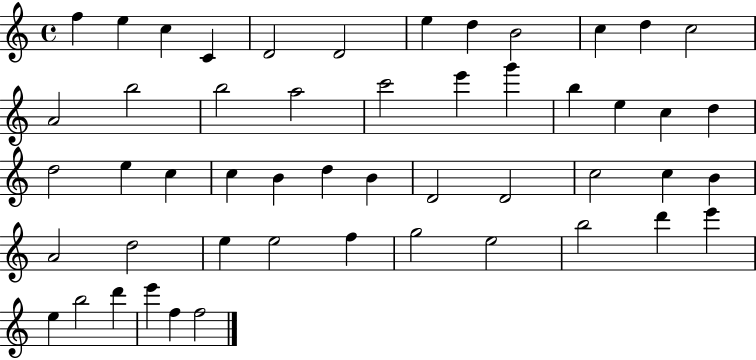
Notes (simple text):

F5/q E5/q C5/q C4/q D4/h D4/h E5/q D5/q B4/h C5/q D5/q C5/h A4/h B5/h B5/h A5/h C6/h E6/q G6/q B5/q E5/q C5/q D5/q D5/h E5/q C5/q C5/q B4/q D5/q B4/q D4/h D4/h C5/h C5/q B4/q A4/h D5/h E5/q E5/h F5/q G5/h E5/h B5/h D6/q E6/q E5/q B5/h D6/q E6/q F5/q F5/h